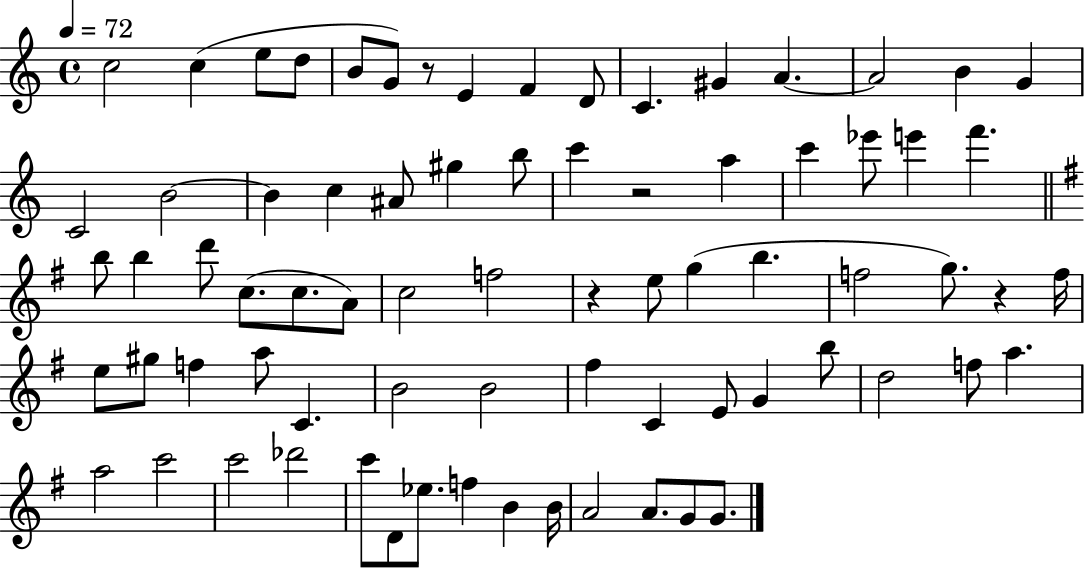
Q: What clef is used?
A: treble